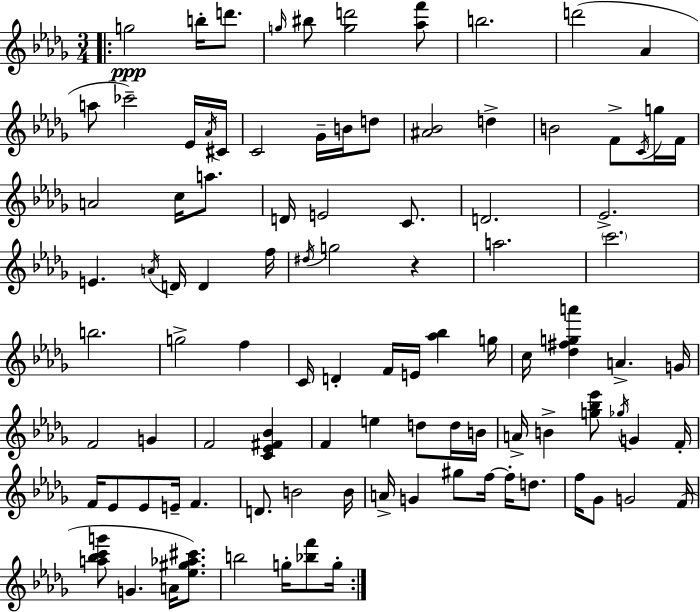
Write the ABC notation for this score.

X:1
T:
M:3/4
L:1/8
K:Bbm
|: !ppp!=g4 .=b/2 =d'3/2 | {=g/2} ^b [=g=d']4 [af'] | =b6 | (=d'4 A2 |
=a !tenuto!_c'4) E/2 {/_A/2} ^C/2 | C4 !tenuto!G/2 =B/2 =d | [^AB]4 !accent!=d2 | =B4 !accent!F {/C/2} =g/2 F/2 |
=A4 c/2 =a3/2 | =D/2 =E4 C3/2 | =D6 | !accent!E6 |
=E3 {/=A/2} =D/2 =D2 f/2 | {/^d/2} =g4 z2 | =a6 | c'6 |
=b6 | !accent!=g4 f2 | C/2 .=D2 F/2 =E/2 [ab]2 =g/2 | c/2 [d^f=g=a']2 !accent!=A3 =G/2 |
F4 =G2 | F4 [CE^FB]2 | F2 =e2 =d =d/2 =B/2 | !accent!=A/2 !accent!=B2 [=g_be'] {/_g/2} =G2 .F/2 |
F/2 E E !tenuto!=E/2 F3 | =D3/2 =B4 =B/2 | !accent!=A/2 =G2 ^g f/2- .f/2 =d3/2 | f/2 G =G4 (F/2 |
[=abc'=g'] =G3 =A/2 [e^g_a^c']3/2) | =b4 .=g/2 [_bf'] .=g/2 :|